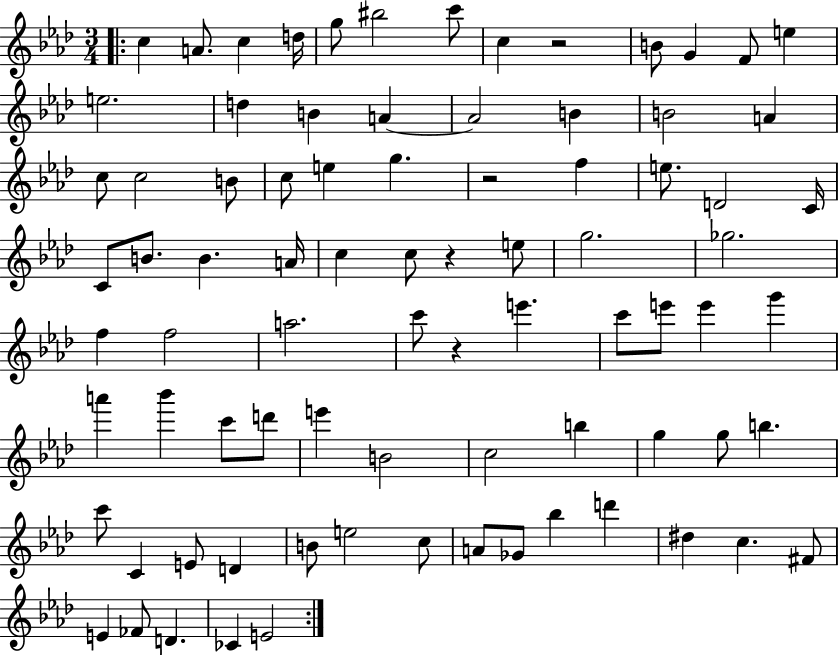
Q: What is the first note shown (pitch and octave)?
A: C5